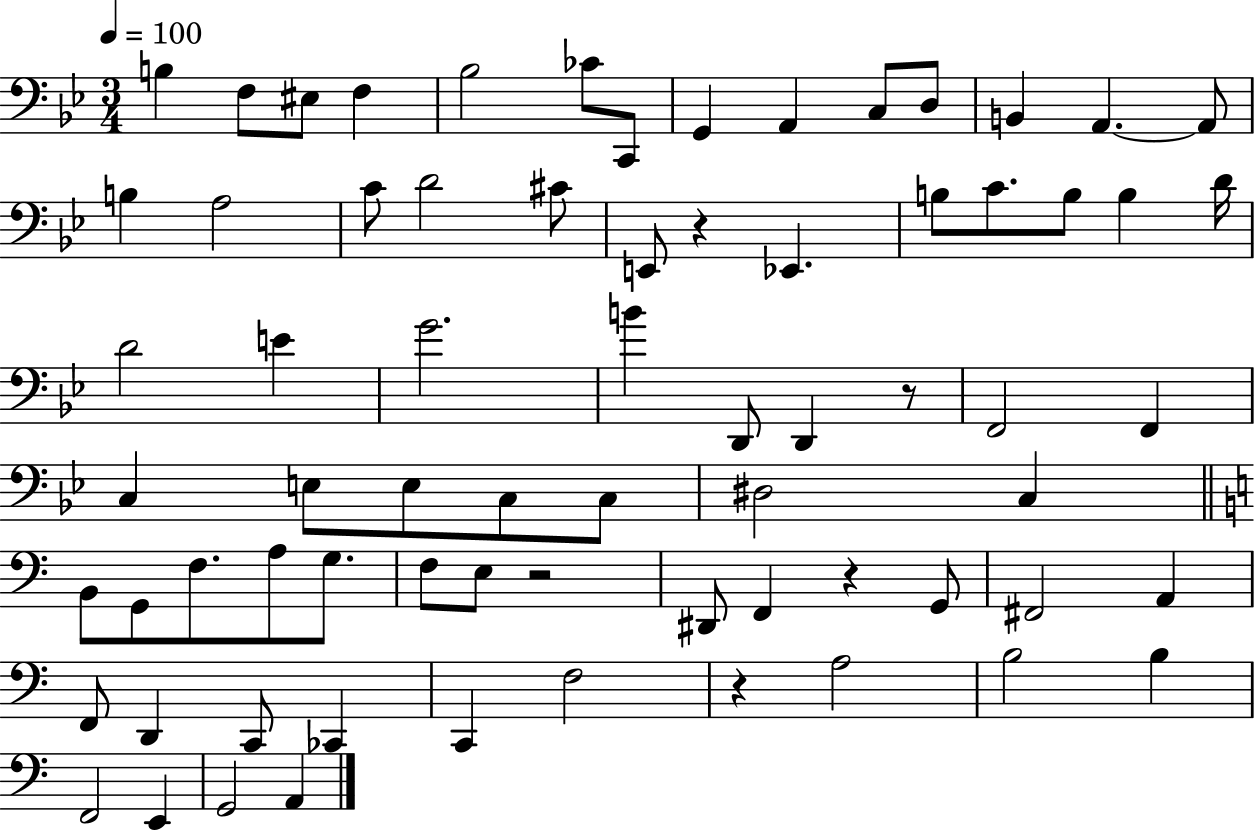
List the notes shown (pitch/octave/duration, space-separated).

B3/q F3/e E#3/e F3/q Bb3/h Cb4/e C2/e G2/q A2/q C3/e D3/e B2/q A2/q. A2/e B3/q A3/h C4/e D4/h C#4/e E2/e R/q Eb2/q. B3/e C4/e. B3/e B3/q D4/s D4/h E4/q G4/h. B4/q D2/e D2/q R/e F2/h F2/q C3/q E3/e E3/e C3/e C3/e D#3/h C3/q B2/e G2/e F3/e. A3/e G3/e. F3/e E3/e R/h D#2/e F2/q R/q G2/e F#2/h A2/q F2/e D2/q C2/e Cb2/q C2/q F3/h R/q A3/h B3/h B3/q F2/h E2/q G2/h A2/q